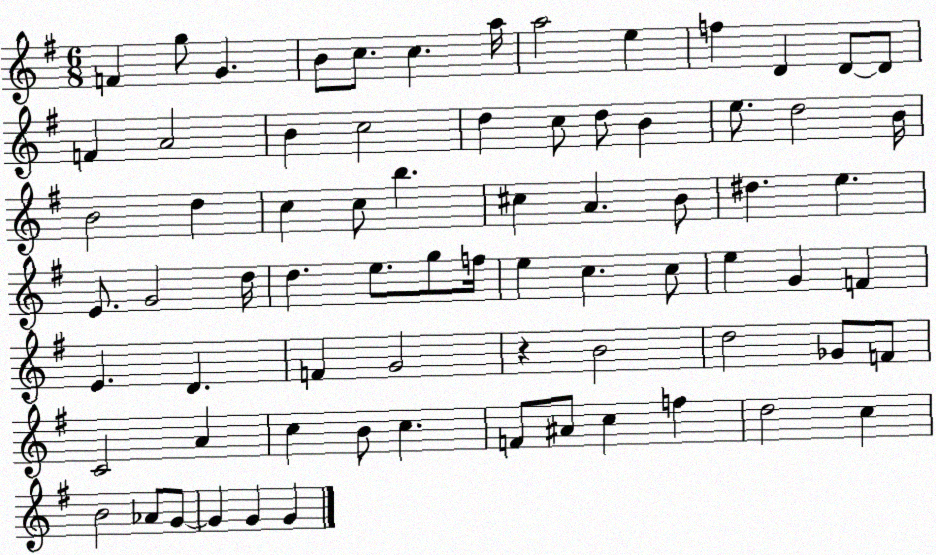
X:1
T:
M:6/8
L:1/8
K:G
=F2 g G3 | B c3/2 c3 a/2 | a4 e2 | =f2 D2 D- D |
=F2 A4 | B2 c4 | d2 c d B2 | e3/2 d4 B/2 |
B4 d2 | c2 c b3 | ^c2 A3 B | ^d3 e3 |
E3/2 G4 d/2 | d3 e3/2 g =f/2 | e2 c3 c | e2 G2 =F2 |
E3 D3 | =F2 G4 | z2 B4 | d4 _G =F |
C4 A2 | c2 B c3 | =F ^A c2 =f2 | d4 c2 |
B4 _A G- | G2 G2 G2 |]